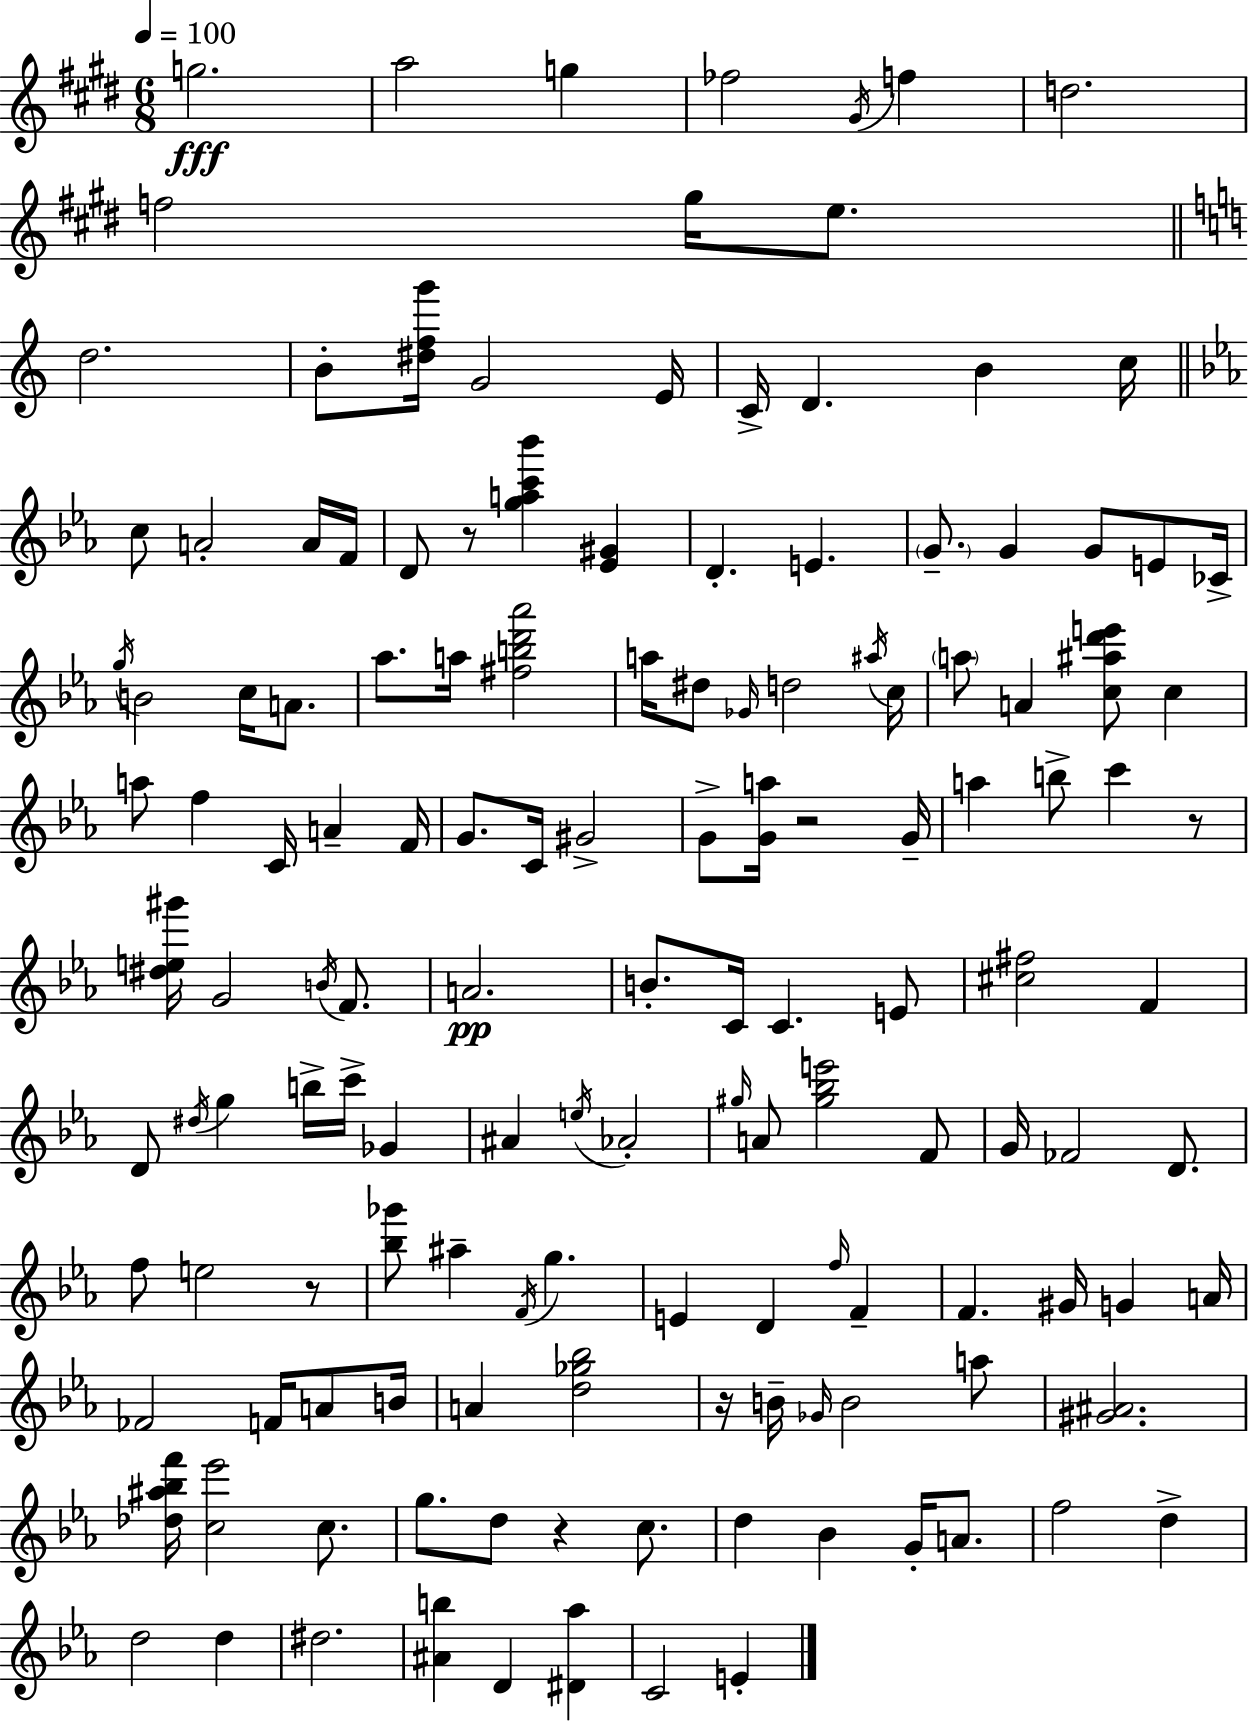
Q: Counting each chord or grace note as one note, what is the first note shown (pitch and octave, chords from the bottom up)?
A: G5